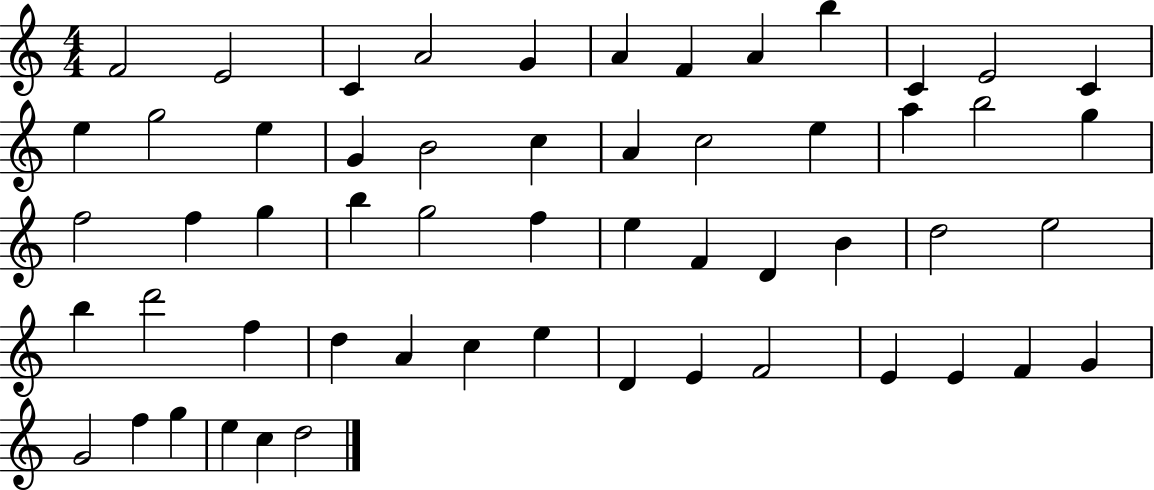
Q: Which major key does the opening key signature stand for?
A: C major